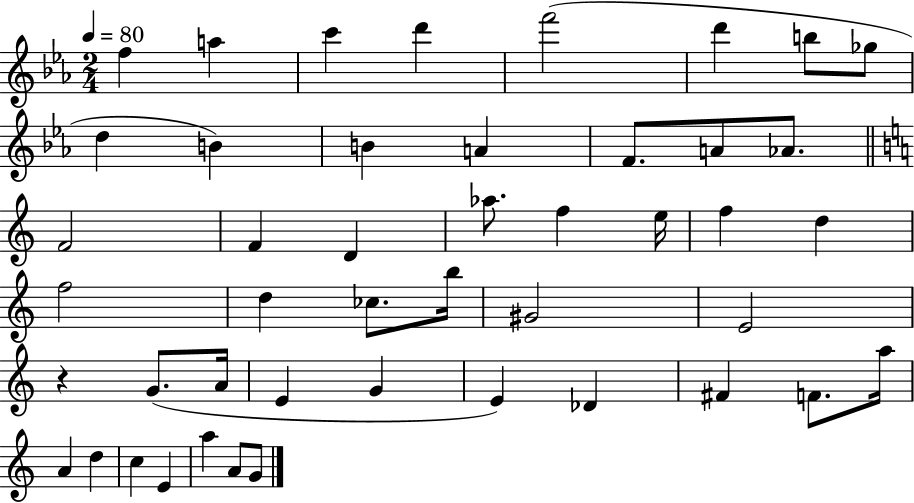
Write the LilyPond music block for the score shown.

{
  \clef treble
  \numericTimeSignature
  \time 2/4
  \key ees \major
  \tempo 4 = 80
  f''4 a''4 | c'''4 d'''4 | f'''2( | d'''4 b''8 ges''8 | \break d''4 b'4) | b'4 a'4 | f'8. a'8 aes'8. | \bar "||" \break \key a \minor f'2 | f'4 d'4 | aes''8. f''4 e''16 | f''4 d''4 | \break f''2 | d''4 ces''8. b''16 | gis'2 | e'2 | \break r4 g'8.( a'16 | e'4 g'4 | e'4) des'4 | fis'4 f'8. a''16 | \break a'4 d''4 | c''4 e'4 | a''4 a'8 g'8 | \bar "|."
}